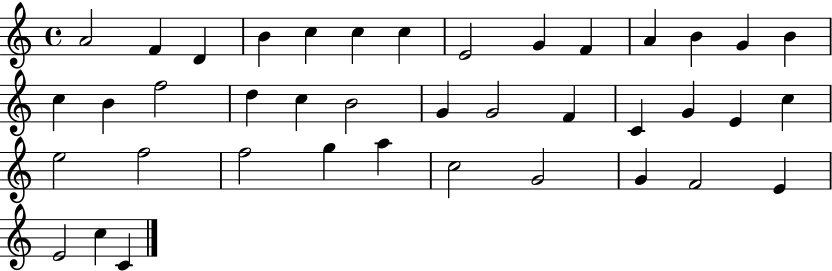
{
  \clef treble
  \time 4/4
  \defaultTimeSignature
  \key c \major
  a'2 f'4 d'4 | b'4 c''4 c''4 c''4 | e'2 g'4 f'4 | a'4 b'4 g'4 b'4 | \break c''4 b'4 f''2 | d''4 c''4 b'2 | g'4 g'2 f'4 | c'4 g'4 e'4 c''4 | \break e''2 f''2 | f''2 g''4 a''4 | c''2 g'2 | g'4 f'2 e'4 | \break e'2 c''4 c'4 | \bar "|."
}